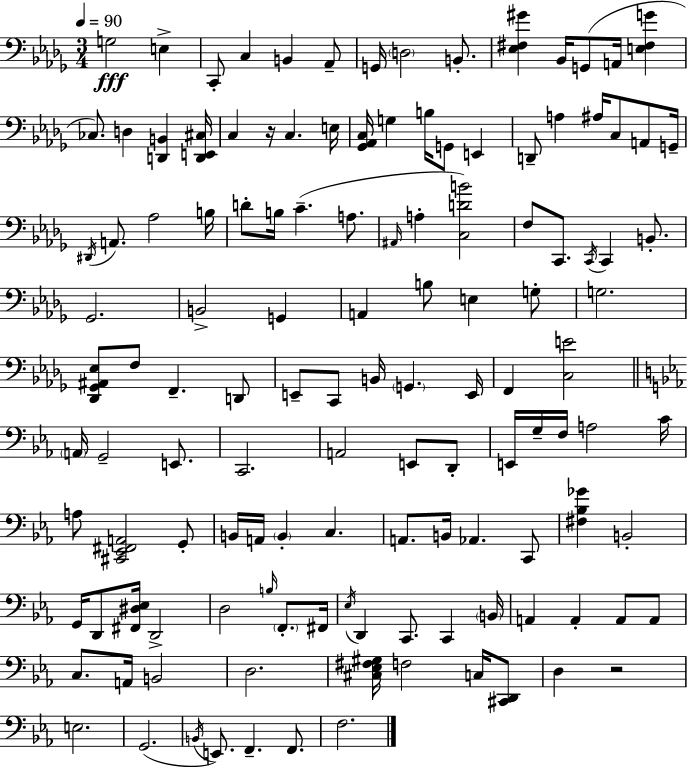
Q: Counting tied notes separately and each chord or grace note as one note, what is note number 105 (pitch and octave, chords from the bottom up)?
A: B2